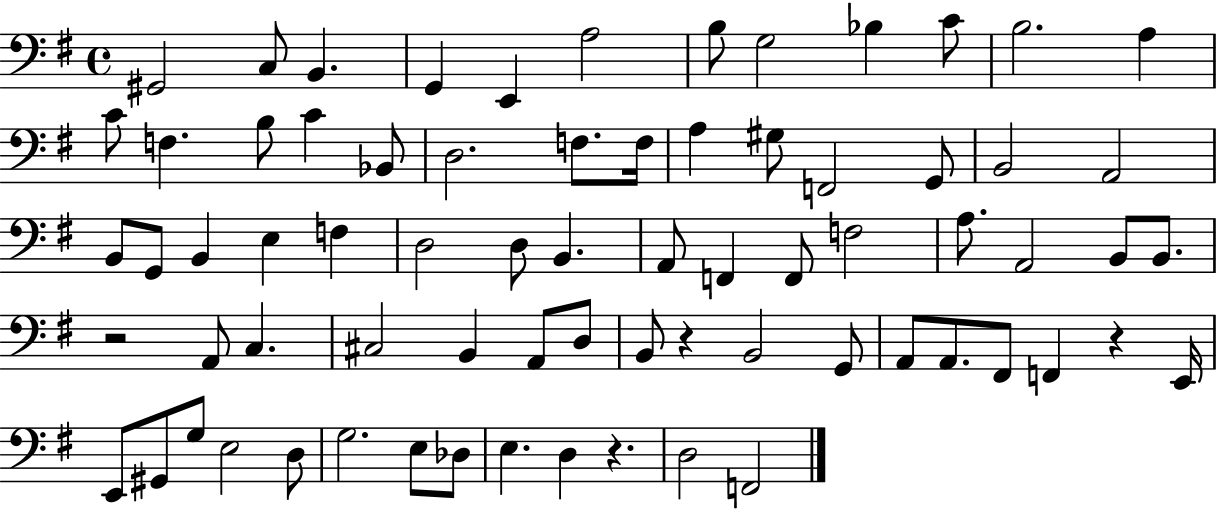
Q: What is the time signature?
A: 4/4